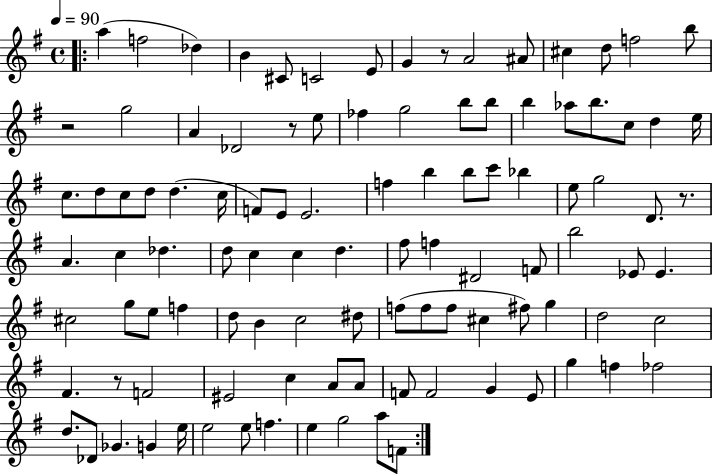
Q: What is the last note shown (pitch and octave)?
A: F4